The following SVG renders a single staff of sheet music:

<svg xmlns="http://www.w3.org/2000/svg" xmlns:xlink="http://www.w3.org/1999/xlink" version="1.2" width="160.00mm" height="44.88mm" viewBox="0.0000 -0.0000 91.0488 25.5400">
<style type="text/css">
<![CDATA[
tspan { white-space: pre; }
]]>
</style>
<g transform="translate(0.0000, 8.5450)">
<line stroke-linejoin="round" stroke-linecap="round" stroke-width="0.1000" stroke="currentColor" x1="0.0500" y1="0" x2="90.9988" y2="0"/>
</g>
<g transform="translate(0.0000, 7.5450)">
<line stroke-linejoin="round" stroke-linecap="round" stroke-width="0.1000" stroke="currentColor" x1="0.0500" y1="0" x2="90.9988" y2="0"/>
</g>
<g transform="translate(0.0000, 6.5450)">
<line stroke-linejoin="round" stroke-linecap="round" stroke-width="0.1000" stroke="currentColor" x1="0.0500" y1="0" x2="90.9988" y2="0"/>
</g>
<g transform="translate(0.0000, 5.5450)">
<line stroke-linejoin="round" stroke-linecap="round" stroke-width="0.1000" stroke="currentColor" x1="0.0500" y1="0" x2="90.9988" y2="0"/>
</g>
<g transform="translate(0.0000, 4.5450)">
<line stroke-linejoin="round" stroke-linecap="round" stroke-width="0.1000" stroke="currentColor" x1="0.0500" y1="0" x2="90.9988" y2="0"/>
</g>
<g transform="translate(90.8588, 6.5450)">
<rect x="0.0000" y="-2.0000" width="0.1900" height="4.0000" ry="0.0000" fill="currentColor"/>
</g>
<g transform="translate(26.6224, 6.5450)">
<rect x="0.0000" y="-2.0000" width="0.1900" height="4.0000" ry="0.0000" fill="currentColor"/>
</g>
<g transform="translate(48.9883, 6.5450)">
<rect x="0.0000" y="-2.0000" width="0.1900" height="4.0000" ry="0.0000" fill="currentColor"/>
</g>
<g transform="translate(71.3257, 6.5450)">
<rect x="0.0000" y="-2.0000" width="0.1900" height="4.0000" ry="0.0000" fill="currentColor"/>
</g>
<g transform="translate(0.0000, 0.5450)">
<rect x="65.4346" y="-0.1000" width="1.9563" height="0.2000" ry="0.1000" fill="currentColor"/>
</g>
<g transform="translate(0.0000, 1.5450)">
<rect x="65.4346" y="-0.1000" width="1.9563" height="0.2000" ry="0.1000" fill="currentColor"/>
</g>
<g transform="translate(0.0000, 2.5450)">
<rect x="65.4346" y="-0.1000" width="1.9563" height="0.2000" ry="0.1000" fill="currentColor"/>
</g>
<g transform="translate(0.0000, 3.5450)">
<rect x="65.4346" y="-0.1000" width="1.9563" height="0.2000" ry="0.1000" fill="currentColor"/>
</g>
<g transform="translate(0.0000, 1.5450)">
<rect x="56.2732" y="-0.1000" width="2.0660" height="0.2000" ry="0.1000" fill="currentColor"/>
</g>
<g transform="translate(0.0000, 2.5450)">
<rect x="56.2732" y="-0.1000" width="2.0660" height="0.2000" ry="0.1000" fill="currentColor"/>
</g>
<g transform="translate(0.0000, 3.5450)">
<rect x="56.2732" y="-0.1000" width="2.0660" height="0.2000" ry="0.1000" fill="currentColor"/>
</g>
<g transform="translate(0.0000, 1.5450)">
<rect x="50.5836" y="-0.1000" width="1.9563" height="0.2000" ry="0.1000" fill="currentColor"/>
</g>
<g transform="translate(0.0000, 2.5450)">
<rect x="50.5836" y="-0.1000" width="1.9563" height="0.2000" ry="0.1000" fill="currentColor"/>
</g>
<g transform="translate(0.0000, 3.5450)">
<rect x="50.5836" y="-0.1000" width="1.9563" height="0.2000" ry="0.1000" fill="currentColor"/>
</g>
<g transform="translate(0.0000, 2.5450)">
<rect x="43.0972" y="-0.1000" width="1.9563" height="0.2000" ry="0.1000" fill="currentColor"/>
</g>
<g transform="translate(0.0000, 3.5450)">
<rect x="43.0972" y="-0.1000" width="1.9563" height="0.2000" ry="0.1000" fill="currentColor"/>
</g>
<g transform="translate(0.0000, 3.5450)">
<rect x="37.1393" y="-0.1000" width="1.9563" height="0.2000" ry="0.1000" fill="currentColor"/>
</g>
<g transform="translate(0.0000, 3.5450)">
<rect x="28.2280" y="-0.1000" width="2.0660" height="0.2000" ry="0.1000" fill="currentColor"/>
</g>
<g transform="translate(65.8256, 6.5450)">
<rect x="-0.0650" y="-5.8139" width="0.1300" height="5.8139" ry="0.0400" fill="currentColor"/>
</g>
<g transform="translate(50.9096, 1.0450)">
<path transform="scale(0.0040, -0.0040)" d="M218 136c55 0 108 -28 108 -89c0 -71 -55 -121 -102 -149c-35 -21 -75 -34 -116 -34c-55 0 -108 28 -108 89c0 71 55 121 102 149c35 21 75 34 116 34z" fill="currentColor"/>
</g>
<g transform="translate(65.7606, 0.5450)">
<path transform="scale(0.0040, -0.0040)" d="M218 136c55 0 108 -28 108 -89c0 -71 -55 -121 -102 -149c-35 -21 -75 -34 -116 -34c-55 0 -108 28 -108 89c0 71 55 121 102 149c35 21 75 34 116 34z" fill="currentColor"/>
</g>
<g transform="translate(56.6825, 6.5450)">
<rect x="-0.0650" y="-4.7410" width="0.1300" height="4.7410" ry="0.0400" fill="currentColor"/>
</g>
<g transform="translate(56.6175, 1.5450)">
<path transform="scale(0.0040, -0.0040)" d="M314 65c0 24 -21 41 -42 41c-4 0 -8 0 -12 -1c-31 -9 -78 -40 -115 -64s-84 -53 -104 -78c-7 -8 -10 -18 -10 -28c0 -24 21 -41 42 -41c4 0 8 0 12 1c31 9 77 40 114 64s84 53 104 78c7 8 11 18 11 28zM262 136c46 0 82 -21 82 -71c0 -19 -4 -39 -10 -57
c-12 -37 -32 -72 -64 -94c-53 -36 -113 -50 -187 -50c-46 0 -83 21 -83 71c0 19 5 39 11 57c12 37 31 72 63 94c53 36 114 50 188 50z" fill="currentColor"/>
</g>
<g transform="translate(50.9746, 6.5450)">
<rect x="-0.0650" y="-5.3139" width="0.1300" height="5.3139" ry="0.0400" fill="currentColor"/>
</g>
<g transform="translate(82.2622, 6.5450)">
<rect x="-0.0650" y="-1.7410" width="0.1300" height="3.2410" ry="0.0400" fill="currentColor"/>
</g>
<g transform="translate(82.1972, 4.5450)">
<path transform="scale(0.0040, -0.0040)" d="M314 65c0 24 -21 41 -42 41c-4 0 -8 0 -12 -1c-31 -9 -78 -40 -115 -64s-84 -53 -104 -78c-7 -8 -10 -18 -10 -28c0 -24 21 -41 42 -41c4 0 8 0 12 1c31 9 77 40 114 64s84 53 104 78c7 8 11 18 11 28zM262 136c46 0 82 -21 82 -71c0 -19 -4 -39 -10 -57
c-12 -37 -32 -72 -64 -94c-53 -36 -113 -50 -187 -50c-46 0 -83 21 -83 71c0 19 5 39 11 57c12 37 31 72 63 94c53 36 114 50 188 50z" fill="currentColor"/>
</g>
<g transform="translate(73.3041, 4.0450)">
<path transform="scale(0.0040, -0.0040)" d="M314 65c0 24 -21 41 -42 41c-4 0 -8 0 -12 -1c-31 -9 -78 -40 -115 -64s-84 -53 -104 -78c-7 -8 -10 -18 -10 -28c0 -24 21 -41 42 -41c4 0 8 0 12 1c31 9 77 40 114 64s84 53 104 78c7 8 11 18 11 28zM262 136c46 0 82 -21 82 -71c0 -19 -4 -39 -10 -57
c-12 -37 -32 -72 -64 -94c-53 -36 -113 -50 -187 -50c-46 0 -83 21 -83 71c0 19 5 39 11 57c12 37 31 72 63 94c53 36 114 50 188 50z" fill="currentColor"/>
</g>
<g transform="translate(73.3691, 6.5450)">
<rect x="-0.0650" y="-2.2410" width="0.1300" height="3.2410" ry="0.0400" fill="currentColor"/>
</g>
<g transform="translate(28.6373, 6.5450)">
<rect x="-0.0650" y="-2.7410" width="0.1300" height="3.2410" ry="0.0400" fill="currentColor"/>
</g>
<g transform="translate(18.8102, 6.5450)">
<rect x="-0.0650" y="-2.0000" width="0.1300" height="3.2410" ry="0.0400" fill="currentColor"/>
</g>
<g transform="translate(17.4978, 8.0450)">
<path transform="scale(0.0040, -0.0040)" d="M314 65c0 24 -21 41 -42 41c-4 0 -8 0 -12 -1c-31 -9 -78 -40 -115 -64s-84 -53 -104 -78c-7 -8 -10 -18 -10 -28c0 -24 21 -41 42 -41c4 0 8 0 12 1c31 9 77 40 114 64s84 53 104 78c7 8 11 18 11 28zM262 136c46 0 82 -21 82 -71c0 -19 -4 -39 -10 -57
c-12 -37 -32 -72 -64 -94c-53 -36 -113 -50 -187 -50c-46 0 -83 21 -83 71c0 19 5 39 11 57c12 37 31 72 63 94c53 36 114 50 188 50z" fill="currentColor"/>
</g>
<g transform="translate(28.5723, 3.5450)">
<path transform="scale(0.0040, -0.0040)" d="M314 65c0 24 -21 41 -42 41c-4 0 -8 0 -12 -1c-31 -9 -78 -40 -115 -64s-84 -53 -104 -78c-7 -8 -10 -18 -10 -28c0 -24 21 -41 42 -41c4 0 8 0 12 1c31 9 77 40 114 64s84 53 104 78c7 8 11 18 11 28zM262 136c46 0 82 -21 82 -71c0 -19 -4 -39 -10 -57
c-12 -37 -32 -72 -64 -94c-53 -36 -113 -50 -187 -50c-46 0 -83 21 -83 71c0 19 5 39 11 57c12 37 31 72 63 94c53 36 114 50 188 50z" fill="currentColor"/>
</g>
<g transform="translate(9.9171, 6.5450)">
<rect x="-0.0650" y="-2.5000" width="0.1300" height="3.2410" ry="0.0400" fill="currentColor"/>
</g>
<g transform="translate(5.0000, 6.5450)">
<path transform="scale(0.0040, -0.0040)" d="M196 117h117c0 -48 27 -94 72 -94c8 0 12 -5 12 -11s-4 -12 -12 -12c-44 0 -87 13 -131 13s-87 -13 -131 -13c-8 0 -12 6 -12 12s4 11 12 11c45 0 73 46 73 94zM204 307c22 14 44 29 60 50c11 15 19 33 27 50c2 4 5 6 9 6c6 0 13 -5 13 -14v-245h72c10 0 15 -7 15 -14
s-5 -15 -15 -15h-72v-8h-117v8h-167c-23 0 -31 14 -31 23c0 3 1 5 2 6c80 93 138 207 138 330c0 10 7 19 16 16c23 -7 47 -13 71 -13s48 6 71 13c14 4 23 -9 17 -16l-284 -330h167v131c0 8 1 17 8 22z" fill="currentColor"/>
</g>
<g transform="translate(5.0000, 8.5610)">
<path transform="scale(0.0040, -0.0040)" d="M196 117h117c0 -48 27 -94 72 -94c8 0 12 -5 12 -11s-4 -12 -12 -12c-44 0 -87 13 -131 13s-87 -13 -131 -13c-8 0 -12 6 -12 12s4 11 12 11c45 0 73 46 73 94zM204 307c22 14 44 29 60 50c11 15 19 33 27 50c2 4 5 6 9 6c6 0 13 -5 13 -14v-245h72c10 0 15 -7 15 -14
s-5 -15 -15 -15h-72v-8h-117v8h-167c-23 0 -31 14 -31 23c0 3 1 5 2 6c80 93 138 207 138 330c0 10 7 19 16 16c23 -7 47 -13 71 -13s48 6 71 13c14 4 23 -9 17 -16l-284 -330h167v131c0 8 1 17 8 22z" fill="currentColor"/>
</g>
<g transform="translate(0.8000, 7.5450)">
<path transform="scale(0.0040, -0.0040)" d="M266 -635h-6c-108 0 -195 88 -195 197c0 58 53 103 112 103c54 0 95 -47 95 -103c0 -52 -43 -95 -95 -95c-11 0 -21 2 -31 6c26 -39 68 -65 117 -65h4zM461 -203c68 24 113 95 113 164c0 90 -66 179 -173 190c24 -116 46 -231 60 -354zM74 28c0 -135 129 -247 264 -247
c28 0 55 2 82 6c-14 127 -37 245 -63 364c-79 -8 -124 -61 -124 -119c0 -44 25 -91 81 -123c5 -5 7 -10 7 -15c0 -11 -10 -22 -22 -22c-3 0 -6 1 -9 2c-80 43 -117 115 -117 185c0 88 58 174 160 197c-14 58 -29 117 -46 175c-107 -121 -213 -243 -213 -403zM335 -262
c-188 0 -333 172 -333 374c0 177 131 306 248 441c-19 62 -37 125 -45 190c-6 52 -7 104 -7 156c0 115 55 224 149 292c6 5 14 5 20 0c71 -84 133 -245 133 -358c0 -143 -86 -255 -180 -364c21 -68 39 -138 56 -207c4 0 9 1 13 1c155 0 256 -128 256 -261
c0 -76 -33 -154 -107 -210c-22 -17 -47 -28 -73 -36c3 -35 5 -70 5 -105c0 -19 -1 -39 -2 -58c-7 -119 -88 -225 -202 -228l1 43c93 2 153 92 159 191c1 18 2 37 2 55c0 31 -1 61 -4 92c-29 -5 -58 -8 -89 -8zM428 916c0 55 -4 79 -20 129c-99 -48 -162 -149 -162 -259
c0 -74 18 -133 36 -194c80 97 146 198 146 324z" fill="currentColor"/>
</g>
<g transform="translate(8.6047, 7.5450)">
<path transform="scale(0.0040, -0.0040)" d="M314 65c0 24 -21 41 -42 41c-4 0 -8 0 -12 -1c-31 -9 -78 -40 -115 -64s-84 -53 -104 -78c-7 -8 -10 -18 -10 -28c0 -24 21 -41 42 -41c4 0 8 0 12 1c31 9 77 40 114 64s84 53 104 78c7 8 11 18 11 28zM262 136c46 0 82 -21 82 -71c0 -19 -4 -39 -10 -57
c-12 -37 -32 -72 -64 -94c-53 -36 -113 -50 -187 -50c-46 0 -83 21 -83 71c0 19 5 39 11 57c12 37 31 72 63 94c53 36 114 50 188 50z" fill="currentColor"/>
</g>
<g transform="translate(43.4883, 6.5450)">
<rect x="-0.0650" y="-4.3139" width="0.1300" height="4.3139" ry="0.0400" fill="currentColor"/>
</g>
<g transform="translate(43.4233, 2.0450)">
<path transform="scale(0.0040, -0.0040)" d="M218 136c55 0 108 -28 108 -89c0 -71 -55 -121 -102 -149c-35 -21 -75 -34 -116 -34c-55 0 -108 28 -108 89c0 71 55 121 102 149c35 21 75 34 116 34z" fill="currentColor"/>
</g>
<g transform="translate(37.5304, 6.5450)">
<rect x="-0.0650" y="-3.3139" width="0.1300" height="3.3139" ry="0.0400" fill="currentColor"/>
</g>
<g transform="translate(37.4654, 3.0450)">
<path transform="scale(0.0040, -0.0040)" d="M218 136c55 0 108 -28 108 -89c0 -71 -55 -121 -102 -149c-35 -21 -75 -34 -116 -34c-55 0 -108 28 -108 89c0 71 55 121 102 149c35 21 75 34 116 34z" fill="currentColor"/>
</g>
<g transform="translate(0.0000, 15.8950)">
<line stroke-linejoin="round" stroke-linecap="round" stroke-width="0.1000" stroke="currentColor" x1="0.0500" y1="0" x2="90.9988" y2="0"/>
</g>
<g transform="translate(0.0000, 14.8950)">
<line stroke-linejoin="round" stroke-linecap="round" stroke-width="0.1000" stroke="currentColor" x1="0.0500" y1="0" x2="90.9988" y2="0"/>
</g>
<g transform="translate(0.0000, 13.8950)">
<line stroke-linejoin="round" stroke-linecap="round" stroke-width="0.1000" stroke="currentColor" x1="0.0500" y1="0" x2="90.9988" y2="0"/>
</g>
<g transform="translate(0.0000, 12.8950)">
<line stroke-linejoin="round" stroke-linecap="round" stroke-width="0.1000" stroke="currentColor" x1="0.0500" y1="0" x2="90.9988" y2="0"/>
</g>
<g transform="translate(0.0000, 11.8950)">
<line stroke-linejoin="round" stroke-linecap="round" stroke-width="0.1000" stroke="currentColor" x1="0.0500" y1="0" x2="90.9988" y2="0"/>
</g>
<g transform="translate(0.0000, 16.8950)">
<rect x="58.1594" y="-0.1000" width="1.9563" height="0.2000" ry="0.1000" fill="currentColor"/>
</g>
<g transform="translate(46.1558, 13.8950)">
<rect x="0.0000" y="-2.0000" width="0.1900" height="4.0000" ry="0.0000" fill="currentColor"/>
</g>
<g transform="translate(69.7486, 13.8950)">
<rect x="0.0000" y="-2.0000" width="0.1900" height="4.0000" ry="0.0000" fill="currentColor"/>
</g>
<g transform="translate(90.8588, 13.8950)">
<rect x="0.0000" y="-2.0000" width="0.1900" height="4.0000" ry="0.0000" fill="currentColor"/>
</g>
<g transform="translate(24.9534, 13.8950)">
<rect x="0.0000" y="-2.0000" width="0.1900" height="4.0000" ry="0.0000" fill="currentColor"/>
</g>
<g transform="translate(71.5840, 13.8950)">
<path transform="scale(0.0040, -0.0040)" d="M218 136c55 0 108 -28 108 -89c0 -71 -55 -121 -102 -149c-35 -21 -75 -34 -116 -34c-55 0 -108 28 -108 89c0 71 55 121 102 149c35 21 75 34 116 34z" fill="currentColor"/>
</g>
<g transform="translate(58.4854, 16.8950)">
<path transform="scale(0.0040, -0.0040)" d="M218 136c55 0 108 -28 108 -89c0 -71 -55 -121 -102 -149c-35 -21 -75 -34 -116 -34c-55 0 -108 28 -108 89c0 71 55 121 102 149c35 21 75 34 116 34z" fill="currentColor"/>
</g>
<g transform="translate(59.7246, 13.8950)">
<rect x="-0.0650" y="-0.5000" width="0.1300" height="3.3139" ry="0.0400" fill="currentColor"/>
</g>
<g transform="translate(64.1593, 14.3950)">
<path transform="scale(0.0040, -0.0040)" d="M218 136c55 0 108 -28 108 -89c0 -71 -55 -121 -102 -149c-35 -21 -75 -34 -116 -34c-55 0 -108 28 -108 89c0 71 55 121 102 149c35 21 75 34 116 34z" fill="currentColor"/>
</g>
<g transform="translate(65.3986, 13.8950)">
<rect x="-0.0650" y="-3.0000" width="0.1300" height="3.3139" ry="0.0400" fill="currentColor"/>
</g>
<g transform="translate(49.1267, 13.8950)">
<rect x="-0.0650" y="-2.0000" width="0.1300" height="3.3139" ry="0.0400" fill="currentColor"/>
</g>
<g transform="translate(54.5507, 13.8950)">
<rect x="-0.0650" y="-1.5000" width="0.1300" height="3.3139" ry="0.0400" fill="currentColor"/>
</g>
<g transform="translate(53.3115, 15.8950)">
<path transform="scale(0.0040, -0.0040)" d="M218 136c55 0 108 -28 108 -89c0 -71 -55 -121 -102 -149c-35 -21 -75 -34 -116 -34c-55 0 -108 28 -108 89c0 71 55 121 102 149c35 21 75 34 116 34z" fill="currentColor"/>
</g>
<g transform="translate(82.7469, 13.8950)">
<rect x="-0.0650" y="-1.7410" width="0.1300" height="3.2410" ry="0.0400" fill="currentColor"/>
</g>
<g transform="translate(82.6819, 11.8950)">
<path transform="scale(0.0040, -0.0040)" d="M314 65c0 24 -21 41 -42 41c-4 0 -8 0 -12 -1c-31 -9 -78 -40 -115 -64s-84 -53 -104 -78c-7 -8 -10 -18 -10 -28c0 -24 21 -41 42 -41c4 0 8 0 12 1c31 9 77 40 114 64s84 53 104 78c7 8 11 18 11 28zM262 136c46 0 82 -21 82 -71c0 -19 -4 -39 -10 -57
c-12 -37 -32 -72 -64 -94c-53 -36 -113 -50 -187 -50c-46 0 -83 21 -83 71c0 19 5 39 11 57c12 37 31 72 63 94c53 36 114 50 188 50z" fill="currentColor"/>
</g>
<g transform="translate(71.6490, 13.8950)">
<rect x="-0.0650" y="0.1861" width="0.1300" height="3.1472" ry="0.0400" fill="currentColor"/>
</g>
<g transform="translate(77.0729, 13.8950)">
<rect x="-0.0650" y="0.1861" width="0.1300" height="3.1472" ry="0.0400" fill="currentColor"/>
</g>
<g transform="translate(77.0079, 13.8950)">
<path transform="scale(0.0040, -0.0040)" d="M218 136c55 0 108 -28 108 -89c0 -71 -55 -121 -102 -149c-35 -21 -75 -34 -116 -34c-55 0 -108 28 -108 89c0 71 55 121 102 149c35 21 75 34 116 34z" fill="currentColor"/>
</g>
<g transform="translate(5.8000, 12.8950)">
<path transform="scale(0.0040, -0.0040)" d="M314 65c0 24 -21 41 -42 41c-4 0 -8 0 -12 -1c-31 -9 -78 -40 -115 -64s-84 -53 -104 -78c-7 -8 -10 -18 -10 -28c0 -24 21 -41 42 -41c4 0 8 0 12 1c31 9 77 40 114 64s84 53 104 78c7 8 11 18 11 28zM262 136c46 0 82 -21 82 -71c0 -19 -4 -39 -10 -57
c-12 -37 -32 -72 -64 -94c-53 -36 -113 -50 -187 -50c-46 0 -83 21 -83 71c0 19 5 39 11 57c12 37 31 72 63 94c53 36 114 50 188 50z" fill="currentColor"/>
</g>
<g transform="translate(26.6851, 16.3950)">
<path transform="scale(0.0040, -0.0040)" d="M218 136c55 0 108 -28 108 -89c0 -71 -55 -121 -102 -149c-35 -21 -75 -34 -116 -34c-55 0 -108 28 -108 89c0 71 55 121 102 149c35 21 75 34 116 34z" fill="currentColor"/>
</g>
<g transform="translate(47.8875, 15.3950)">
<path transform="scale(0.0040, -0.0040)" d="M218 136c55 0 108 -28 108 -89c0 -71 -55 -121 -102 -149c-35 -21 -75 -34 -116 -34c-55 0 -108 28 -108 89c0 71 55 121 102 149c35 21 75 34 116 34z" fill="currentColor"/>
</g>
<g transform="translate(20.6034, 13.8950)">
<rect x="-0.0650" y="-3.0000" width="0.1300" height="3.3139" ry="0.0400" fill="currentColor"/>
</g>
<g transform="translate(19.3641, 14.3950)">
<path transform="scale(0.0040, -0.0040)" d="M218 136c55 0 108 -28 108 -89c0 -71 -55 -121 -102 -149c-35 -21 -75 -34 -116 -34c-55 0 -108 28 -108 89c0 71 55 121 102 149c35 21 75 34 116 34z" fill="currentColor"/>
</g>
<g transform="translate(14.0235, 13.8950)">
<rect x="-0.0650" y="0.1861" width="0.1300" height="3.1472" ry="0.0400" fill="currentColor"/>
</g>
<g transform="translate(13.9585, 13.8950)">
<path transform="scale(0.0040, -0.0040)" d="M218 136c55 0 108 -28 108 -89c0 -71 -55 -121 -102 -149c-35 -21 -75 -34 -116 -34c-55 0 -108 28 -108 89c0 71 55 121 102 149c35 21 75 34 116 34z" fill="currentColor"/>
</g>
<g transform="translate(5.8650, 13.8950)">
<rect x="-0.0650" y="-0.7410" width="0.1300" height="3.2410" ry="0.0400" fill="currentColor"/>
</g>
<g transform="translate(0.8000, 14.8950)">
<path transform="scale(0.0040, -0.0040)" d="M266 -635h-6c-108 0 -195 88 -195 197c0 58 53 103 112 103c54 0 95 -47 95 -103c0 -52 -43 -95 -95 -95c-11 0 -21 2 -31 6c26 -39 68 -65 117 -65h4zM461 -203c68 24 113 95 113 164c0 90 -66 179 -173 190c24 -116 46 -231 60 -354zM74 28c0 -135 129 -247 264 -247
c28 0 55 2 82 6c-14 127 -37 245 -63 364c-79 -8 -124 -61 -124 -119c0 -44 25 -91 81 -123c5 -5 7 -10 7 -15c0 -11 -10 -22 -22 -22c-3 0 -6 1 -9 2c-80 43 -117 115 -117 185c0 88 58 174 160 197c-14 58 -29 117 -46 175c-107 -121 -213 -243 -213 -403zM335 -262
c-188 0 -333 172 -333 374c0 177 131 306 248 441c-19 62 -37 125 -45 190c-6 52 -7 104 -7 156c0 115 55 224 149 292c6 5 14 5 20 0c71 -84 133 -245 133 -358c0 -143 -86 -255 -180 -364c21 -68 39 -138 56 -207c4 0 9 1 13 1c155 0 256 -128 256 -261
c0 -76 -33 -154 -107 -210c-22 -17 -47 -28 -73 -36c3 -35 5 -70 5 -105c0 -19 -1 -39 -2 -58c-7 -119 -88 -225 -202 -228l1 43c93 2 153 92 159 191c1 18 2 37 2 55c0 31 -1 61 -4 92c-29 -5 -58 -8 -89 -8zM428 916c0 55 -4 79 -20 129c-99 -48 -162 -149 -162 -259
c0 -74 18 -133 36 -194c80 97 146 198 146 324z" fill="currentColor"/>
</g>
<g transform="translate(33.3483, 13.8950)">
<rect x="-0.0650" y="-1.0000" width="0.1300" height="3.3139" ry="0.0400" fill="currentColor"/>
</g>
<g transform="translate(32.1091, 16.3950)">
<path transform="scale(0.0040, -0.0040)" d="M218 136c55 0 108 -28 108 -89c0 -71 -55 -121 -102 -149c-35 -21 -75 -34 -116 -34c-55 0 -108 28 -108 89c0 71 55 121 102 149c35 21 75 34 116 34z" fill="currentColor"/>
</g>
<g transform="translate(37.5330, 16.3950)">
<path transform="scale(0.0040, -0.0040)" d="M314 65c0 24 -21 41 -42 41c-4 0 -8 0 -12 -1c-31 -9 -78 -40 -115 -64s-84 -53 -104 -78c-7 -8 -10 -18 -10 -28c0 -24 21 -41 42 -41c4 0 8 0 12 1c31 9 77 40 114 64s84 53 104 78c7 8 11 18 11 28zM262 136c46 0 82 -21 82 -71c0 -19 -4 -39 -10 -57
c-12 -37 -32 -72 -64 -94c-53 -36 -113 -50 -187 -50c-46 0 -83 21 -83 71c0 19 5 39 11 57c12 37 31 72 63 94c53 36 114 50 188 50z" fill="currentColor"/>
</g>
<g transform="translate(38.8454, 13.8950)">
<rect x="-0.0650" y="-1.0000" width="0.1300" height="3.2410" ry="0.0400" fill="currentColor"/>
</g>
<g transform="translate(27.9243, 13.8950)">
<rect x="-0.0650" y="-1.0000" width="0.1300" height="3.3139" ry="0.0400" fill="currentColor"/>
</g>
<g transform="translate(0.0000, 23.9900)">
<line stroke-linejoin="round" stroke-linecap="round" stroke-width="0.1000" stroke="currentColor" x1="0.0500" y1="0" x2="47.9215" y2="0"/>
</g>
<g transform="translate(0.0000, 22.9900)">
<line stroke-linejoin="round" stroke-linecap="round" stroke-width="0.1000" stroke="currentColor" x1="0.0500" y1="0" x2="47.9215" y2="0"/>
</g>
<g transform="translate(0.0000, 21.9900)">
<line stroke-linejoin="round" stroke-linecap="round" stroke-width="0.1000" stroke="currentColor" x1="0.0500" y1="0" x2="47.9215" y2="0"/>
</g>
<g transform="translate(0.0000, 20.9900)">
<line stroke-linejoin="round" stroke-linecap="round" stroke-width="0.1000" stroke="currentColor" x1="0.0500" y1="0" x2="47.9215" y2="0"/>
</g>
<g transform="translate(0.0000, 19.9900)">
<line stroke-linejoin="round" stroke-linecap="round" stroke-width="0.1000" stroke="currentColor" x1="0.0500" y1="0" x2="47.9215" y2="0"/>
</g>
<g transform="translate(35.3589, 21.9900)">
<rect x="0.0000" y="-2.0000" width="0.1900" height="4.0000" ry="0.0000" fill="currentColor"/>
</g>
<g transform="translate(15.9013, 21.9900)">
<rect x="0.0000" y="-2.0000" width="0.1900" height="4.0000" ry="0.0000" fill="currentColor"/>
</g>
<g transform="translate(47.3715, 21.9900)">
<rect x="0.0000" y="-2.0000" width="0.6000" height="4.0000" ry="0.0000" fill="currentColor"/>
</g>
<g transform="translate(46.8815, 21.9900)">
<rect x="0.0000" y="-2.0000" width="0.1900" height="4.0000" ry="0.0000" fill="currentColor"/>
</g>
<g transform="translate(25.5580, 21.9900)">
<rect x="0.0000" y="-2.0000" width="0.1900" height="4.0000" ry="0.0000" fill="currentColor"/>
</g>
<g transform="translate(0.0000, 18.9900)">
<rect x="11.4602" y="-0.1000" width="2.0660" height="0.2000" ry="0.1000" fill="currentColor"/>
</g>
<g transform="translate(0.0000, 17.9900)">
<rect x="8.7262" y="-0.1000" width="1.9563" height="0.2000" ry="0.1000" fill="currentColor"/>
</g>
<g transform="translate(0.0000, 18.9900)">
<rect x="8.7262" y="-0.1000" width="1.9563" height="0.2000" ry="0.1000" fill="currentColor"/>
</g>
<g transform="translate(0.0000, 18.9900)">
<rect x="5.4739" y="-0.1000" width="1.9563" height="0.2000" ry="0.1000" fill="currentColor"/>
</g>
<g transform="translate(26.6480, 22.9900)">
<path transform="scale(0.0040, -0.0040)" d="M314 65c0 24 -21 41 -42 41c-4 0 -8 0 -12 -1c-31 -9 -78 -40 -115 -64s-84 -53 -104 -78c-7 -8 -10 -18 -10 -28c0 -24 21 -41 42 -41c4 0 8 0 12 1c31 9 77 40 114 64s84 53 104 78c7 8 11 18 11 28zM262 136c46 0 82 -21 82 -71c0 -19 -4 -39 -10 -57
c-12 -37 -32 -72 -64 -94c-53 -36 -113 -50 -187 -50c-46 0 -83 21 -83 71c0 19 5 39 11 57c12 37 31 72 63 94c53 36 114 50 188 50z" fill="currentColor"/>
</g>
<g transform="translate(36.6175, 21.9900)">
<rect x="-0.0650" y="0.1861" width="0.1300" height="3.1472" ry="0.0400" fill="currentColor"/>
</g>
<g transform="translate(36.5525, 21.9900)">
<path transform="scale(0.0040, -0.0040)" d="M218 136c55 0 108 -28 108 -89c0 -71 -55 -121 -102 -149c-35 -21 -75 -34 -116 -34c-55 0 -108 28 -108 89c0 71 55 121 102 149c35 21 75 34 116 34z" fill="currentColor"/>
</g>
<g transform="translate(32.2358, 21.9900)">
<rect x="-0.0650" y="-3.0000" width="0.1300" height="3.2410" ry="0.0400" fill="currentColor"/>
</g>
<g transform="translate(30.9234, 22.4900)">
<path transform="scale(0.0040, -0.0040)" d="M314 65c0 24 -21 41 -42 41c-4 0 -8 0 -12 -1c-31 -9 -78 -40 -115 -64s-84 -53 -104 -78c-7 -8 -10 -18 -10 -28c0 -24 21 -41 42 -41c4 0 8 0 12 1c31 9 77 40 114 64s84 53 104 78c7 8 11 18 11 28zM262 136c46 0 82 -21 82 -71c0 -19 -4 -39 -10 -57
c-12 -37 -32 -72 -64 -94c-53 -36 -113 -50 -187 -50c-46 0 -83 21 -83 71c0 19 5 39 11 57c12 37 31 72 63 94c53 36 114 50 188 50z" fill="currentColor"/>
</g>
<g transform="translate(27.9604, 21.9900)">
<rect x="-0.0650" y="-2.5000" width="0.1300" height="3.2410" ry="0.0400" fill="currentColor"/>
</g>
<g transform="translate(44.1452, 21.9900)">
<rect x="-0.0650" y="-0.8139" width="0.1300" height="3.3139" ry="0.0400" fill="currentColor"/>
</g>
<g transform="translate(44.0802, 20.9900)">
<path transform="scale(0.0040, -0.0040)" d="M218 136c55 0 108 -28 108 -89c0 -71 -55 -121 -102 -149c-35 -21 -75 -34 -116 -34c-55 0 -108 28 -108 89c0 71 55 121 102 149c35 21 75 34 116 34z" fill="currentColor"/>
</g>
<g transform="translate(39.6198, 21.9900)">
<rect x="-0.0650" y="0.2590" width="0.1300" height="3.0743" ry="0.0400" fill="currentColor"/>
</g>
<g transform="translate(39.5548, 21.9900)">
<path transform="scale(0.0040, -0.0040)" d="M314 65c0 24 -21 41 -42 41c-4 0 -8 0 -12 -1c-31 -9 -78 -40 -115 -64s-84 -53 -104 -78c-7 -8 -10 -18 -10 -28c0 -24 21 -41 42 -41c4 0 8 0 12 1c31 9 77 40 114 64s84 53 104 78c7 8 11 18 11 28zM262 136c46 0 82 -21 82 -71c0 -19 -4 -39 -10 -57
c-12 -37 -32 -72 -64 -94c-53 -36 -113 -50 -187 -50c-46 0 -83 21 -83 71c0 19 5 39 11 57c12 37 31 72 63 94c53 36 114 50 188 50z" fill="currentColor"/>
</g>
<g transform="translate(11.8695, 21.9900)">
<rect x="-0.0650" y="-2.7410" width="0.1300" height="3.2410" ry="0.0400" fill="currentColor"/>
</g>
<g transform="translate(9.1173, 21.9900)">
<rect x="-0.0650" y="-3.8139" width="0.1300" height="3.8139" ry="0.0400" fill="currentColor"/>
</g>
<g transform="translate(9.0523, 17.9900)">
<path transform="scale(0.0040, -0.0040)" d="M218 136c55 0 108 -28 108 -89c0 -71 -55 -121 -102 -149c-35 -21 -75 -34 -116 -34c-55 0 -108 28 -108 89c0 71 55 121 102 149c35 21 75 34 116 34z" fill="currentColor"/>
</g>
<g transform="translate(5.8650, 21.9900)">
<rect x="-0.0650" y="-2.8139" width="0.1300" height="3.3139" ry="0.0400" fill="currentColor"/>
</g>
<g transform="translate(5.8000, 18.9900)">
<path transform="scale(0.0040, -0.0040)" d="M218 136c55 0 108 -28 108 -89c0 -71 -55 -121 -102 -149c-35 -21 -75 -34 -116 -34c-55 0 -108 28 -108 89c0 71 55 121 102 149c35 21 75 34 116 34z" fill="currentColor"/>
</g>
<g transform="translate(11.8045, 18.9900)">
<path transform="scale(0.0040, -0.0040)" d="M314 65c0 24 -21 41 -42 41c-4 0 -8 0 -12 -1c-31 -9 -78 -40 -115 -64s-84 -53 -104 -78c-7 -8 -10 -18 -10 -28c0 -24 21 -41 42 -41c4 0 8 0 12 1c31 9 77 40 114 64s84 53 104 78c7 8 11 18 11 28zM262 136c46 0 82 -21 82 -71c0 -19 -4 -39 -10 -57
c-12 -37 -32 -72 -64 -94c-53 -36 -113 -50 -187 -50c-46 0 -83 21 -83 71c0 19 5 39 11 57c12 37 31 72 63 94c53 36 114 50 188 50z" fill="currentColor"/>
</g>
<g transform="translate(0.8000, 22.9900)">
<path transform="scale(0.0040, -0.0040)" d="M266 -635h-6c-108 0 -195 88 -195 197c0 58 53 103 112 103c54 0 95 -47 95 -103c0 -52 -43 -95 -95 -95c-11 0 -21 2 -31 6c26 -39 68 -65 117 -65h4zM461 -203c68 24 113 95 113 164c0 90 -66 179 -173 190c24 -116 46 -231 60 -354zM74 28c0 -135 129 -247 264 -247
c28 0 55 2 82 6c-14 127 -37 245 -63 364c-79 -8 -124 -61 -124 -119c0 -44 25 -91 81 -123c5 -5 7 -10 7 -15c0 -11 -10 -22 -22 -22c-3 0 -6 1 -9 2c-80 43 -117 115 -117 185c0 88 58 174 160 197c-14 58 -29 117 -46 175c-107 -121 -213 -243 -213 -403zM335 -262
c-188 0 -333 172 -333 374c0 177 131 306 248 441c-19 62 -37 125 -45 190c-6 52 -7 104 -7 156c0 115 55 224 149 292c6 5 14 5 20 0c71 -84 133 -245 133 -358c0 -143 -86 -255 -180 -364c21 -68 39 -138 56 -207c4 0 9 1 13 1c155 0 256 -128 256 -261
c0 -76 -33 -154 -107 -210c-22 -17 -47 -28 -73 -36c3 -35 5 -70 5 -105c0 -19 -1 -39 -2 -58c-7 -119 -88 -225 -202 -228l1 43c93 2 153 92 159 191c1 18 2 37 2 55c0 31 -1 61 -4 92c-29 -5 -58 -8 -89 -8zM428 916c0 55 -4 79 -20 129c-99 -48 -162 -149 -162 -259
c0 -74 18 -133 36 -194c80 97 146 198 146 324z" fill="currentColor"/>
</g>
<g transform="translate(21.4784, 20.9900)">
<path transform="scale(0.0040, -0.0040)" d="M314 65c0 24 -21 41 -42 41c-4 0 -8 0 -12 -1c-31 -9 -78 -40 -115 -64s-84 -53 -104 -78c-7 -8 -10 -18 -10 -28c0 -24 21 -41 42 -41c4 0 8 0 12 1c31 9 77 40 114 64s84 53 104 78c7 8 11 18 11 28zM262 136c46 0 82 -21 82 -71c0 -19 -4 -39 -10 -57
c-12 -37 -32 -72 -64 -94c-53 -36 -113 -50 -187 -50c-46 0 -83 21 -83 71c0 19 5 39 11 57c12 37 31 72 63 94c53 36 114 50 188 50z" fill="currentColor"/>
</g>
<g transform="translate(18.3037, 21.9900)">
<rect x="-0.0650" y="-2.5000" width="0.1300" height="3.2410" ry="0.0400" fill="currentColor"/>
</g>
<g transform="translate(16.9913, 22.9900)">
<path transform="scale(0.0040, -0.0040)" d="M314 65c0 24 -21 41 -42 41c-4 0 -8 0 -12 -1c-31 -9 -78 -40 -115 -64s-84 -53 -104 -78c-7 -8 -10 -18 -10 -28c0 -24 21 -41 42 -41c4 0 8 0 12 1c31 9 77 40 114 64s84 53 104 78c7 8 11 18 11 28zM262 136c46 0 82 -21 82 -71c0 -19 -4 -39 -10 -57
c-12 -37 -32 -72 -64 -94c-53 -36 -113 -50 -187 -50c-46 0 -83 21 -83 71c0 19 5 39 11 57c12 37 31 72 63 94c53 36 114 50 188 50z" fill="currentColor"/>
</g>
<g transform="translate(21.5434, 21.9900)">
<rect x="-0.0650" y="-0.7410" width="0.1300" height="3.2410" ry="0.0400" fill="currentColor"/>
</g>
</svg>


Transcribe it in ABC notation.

X:1
T:
M:4/4
L:1/8
K:C
G4 F4 | a4 b2 d'2 | f'2 e'4 g'2 | g4 f4 |
d4 B2 A2 | D2 D2 D4 | F2 E2 C2 A2 | B2 B2 f4 |
a2 c'2 a4 | G4 d4 | G4 A4 | B2 B4 d2 |]